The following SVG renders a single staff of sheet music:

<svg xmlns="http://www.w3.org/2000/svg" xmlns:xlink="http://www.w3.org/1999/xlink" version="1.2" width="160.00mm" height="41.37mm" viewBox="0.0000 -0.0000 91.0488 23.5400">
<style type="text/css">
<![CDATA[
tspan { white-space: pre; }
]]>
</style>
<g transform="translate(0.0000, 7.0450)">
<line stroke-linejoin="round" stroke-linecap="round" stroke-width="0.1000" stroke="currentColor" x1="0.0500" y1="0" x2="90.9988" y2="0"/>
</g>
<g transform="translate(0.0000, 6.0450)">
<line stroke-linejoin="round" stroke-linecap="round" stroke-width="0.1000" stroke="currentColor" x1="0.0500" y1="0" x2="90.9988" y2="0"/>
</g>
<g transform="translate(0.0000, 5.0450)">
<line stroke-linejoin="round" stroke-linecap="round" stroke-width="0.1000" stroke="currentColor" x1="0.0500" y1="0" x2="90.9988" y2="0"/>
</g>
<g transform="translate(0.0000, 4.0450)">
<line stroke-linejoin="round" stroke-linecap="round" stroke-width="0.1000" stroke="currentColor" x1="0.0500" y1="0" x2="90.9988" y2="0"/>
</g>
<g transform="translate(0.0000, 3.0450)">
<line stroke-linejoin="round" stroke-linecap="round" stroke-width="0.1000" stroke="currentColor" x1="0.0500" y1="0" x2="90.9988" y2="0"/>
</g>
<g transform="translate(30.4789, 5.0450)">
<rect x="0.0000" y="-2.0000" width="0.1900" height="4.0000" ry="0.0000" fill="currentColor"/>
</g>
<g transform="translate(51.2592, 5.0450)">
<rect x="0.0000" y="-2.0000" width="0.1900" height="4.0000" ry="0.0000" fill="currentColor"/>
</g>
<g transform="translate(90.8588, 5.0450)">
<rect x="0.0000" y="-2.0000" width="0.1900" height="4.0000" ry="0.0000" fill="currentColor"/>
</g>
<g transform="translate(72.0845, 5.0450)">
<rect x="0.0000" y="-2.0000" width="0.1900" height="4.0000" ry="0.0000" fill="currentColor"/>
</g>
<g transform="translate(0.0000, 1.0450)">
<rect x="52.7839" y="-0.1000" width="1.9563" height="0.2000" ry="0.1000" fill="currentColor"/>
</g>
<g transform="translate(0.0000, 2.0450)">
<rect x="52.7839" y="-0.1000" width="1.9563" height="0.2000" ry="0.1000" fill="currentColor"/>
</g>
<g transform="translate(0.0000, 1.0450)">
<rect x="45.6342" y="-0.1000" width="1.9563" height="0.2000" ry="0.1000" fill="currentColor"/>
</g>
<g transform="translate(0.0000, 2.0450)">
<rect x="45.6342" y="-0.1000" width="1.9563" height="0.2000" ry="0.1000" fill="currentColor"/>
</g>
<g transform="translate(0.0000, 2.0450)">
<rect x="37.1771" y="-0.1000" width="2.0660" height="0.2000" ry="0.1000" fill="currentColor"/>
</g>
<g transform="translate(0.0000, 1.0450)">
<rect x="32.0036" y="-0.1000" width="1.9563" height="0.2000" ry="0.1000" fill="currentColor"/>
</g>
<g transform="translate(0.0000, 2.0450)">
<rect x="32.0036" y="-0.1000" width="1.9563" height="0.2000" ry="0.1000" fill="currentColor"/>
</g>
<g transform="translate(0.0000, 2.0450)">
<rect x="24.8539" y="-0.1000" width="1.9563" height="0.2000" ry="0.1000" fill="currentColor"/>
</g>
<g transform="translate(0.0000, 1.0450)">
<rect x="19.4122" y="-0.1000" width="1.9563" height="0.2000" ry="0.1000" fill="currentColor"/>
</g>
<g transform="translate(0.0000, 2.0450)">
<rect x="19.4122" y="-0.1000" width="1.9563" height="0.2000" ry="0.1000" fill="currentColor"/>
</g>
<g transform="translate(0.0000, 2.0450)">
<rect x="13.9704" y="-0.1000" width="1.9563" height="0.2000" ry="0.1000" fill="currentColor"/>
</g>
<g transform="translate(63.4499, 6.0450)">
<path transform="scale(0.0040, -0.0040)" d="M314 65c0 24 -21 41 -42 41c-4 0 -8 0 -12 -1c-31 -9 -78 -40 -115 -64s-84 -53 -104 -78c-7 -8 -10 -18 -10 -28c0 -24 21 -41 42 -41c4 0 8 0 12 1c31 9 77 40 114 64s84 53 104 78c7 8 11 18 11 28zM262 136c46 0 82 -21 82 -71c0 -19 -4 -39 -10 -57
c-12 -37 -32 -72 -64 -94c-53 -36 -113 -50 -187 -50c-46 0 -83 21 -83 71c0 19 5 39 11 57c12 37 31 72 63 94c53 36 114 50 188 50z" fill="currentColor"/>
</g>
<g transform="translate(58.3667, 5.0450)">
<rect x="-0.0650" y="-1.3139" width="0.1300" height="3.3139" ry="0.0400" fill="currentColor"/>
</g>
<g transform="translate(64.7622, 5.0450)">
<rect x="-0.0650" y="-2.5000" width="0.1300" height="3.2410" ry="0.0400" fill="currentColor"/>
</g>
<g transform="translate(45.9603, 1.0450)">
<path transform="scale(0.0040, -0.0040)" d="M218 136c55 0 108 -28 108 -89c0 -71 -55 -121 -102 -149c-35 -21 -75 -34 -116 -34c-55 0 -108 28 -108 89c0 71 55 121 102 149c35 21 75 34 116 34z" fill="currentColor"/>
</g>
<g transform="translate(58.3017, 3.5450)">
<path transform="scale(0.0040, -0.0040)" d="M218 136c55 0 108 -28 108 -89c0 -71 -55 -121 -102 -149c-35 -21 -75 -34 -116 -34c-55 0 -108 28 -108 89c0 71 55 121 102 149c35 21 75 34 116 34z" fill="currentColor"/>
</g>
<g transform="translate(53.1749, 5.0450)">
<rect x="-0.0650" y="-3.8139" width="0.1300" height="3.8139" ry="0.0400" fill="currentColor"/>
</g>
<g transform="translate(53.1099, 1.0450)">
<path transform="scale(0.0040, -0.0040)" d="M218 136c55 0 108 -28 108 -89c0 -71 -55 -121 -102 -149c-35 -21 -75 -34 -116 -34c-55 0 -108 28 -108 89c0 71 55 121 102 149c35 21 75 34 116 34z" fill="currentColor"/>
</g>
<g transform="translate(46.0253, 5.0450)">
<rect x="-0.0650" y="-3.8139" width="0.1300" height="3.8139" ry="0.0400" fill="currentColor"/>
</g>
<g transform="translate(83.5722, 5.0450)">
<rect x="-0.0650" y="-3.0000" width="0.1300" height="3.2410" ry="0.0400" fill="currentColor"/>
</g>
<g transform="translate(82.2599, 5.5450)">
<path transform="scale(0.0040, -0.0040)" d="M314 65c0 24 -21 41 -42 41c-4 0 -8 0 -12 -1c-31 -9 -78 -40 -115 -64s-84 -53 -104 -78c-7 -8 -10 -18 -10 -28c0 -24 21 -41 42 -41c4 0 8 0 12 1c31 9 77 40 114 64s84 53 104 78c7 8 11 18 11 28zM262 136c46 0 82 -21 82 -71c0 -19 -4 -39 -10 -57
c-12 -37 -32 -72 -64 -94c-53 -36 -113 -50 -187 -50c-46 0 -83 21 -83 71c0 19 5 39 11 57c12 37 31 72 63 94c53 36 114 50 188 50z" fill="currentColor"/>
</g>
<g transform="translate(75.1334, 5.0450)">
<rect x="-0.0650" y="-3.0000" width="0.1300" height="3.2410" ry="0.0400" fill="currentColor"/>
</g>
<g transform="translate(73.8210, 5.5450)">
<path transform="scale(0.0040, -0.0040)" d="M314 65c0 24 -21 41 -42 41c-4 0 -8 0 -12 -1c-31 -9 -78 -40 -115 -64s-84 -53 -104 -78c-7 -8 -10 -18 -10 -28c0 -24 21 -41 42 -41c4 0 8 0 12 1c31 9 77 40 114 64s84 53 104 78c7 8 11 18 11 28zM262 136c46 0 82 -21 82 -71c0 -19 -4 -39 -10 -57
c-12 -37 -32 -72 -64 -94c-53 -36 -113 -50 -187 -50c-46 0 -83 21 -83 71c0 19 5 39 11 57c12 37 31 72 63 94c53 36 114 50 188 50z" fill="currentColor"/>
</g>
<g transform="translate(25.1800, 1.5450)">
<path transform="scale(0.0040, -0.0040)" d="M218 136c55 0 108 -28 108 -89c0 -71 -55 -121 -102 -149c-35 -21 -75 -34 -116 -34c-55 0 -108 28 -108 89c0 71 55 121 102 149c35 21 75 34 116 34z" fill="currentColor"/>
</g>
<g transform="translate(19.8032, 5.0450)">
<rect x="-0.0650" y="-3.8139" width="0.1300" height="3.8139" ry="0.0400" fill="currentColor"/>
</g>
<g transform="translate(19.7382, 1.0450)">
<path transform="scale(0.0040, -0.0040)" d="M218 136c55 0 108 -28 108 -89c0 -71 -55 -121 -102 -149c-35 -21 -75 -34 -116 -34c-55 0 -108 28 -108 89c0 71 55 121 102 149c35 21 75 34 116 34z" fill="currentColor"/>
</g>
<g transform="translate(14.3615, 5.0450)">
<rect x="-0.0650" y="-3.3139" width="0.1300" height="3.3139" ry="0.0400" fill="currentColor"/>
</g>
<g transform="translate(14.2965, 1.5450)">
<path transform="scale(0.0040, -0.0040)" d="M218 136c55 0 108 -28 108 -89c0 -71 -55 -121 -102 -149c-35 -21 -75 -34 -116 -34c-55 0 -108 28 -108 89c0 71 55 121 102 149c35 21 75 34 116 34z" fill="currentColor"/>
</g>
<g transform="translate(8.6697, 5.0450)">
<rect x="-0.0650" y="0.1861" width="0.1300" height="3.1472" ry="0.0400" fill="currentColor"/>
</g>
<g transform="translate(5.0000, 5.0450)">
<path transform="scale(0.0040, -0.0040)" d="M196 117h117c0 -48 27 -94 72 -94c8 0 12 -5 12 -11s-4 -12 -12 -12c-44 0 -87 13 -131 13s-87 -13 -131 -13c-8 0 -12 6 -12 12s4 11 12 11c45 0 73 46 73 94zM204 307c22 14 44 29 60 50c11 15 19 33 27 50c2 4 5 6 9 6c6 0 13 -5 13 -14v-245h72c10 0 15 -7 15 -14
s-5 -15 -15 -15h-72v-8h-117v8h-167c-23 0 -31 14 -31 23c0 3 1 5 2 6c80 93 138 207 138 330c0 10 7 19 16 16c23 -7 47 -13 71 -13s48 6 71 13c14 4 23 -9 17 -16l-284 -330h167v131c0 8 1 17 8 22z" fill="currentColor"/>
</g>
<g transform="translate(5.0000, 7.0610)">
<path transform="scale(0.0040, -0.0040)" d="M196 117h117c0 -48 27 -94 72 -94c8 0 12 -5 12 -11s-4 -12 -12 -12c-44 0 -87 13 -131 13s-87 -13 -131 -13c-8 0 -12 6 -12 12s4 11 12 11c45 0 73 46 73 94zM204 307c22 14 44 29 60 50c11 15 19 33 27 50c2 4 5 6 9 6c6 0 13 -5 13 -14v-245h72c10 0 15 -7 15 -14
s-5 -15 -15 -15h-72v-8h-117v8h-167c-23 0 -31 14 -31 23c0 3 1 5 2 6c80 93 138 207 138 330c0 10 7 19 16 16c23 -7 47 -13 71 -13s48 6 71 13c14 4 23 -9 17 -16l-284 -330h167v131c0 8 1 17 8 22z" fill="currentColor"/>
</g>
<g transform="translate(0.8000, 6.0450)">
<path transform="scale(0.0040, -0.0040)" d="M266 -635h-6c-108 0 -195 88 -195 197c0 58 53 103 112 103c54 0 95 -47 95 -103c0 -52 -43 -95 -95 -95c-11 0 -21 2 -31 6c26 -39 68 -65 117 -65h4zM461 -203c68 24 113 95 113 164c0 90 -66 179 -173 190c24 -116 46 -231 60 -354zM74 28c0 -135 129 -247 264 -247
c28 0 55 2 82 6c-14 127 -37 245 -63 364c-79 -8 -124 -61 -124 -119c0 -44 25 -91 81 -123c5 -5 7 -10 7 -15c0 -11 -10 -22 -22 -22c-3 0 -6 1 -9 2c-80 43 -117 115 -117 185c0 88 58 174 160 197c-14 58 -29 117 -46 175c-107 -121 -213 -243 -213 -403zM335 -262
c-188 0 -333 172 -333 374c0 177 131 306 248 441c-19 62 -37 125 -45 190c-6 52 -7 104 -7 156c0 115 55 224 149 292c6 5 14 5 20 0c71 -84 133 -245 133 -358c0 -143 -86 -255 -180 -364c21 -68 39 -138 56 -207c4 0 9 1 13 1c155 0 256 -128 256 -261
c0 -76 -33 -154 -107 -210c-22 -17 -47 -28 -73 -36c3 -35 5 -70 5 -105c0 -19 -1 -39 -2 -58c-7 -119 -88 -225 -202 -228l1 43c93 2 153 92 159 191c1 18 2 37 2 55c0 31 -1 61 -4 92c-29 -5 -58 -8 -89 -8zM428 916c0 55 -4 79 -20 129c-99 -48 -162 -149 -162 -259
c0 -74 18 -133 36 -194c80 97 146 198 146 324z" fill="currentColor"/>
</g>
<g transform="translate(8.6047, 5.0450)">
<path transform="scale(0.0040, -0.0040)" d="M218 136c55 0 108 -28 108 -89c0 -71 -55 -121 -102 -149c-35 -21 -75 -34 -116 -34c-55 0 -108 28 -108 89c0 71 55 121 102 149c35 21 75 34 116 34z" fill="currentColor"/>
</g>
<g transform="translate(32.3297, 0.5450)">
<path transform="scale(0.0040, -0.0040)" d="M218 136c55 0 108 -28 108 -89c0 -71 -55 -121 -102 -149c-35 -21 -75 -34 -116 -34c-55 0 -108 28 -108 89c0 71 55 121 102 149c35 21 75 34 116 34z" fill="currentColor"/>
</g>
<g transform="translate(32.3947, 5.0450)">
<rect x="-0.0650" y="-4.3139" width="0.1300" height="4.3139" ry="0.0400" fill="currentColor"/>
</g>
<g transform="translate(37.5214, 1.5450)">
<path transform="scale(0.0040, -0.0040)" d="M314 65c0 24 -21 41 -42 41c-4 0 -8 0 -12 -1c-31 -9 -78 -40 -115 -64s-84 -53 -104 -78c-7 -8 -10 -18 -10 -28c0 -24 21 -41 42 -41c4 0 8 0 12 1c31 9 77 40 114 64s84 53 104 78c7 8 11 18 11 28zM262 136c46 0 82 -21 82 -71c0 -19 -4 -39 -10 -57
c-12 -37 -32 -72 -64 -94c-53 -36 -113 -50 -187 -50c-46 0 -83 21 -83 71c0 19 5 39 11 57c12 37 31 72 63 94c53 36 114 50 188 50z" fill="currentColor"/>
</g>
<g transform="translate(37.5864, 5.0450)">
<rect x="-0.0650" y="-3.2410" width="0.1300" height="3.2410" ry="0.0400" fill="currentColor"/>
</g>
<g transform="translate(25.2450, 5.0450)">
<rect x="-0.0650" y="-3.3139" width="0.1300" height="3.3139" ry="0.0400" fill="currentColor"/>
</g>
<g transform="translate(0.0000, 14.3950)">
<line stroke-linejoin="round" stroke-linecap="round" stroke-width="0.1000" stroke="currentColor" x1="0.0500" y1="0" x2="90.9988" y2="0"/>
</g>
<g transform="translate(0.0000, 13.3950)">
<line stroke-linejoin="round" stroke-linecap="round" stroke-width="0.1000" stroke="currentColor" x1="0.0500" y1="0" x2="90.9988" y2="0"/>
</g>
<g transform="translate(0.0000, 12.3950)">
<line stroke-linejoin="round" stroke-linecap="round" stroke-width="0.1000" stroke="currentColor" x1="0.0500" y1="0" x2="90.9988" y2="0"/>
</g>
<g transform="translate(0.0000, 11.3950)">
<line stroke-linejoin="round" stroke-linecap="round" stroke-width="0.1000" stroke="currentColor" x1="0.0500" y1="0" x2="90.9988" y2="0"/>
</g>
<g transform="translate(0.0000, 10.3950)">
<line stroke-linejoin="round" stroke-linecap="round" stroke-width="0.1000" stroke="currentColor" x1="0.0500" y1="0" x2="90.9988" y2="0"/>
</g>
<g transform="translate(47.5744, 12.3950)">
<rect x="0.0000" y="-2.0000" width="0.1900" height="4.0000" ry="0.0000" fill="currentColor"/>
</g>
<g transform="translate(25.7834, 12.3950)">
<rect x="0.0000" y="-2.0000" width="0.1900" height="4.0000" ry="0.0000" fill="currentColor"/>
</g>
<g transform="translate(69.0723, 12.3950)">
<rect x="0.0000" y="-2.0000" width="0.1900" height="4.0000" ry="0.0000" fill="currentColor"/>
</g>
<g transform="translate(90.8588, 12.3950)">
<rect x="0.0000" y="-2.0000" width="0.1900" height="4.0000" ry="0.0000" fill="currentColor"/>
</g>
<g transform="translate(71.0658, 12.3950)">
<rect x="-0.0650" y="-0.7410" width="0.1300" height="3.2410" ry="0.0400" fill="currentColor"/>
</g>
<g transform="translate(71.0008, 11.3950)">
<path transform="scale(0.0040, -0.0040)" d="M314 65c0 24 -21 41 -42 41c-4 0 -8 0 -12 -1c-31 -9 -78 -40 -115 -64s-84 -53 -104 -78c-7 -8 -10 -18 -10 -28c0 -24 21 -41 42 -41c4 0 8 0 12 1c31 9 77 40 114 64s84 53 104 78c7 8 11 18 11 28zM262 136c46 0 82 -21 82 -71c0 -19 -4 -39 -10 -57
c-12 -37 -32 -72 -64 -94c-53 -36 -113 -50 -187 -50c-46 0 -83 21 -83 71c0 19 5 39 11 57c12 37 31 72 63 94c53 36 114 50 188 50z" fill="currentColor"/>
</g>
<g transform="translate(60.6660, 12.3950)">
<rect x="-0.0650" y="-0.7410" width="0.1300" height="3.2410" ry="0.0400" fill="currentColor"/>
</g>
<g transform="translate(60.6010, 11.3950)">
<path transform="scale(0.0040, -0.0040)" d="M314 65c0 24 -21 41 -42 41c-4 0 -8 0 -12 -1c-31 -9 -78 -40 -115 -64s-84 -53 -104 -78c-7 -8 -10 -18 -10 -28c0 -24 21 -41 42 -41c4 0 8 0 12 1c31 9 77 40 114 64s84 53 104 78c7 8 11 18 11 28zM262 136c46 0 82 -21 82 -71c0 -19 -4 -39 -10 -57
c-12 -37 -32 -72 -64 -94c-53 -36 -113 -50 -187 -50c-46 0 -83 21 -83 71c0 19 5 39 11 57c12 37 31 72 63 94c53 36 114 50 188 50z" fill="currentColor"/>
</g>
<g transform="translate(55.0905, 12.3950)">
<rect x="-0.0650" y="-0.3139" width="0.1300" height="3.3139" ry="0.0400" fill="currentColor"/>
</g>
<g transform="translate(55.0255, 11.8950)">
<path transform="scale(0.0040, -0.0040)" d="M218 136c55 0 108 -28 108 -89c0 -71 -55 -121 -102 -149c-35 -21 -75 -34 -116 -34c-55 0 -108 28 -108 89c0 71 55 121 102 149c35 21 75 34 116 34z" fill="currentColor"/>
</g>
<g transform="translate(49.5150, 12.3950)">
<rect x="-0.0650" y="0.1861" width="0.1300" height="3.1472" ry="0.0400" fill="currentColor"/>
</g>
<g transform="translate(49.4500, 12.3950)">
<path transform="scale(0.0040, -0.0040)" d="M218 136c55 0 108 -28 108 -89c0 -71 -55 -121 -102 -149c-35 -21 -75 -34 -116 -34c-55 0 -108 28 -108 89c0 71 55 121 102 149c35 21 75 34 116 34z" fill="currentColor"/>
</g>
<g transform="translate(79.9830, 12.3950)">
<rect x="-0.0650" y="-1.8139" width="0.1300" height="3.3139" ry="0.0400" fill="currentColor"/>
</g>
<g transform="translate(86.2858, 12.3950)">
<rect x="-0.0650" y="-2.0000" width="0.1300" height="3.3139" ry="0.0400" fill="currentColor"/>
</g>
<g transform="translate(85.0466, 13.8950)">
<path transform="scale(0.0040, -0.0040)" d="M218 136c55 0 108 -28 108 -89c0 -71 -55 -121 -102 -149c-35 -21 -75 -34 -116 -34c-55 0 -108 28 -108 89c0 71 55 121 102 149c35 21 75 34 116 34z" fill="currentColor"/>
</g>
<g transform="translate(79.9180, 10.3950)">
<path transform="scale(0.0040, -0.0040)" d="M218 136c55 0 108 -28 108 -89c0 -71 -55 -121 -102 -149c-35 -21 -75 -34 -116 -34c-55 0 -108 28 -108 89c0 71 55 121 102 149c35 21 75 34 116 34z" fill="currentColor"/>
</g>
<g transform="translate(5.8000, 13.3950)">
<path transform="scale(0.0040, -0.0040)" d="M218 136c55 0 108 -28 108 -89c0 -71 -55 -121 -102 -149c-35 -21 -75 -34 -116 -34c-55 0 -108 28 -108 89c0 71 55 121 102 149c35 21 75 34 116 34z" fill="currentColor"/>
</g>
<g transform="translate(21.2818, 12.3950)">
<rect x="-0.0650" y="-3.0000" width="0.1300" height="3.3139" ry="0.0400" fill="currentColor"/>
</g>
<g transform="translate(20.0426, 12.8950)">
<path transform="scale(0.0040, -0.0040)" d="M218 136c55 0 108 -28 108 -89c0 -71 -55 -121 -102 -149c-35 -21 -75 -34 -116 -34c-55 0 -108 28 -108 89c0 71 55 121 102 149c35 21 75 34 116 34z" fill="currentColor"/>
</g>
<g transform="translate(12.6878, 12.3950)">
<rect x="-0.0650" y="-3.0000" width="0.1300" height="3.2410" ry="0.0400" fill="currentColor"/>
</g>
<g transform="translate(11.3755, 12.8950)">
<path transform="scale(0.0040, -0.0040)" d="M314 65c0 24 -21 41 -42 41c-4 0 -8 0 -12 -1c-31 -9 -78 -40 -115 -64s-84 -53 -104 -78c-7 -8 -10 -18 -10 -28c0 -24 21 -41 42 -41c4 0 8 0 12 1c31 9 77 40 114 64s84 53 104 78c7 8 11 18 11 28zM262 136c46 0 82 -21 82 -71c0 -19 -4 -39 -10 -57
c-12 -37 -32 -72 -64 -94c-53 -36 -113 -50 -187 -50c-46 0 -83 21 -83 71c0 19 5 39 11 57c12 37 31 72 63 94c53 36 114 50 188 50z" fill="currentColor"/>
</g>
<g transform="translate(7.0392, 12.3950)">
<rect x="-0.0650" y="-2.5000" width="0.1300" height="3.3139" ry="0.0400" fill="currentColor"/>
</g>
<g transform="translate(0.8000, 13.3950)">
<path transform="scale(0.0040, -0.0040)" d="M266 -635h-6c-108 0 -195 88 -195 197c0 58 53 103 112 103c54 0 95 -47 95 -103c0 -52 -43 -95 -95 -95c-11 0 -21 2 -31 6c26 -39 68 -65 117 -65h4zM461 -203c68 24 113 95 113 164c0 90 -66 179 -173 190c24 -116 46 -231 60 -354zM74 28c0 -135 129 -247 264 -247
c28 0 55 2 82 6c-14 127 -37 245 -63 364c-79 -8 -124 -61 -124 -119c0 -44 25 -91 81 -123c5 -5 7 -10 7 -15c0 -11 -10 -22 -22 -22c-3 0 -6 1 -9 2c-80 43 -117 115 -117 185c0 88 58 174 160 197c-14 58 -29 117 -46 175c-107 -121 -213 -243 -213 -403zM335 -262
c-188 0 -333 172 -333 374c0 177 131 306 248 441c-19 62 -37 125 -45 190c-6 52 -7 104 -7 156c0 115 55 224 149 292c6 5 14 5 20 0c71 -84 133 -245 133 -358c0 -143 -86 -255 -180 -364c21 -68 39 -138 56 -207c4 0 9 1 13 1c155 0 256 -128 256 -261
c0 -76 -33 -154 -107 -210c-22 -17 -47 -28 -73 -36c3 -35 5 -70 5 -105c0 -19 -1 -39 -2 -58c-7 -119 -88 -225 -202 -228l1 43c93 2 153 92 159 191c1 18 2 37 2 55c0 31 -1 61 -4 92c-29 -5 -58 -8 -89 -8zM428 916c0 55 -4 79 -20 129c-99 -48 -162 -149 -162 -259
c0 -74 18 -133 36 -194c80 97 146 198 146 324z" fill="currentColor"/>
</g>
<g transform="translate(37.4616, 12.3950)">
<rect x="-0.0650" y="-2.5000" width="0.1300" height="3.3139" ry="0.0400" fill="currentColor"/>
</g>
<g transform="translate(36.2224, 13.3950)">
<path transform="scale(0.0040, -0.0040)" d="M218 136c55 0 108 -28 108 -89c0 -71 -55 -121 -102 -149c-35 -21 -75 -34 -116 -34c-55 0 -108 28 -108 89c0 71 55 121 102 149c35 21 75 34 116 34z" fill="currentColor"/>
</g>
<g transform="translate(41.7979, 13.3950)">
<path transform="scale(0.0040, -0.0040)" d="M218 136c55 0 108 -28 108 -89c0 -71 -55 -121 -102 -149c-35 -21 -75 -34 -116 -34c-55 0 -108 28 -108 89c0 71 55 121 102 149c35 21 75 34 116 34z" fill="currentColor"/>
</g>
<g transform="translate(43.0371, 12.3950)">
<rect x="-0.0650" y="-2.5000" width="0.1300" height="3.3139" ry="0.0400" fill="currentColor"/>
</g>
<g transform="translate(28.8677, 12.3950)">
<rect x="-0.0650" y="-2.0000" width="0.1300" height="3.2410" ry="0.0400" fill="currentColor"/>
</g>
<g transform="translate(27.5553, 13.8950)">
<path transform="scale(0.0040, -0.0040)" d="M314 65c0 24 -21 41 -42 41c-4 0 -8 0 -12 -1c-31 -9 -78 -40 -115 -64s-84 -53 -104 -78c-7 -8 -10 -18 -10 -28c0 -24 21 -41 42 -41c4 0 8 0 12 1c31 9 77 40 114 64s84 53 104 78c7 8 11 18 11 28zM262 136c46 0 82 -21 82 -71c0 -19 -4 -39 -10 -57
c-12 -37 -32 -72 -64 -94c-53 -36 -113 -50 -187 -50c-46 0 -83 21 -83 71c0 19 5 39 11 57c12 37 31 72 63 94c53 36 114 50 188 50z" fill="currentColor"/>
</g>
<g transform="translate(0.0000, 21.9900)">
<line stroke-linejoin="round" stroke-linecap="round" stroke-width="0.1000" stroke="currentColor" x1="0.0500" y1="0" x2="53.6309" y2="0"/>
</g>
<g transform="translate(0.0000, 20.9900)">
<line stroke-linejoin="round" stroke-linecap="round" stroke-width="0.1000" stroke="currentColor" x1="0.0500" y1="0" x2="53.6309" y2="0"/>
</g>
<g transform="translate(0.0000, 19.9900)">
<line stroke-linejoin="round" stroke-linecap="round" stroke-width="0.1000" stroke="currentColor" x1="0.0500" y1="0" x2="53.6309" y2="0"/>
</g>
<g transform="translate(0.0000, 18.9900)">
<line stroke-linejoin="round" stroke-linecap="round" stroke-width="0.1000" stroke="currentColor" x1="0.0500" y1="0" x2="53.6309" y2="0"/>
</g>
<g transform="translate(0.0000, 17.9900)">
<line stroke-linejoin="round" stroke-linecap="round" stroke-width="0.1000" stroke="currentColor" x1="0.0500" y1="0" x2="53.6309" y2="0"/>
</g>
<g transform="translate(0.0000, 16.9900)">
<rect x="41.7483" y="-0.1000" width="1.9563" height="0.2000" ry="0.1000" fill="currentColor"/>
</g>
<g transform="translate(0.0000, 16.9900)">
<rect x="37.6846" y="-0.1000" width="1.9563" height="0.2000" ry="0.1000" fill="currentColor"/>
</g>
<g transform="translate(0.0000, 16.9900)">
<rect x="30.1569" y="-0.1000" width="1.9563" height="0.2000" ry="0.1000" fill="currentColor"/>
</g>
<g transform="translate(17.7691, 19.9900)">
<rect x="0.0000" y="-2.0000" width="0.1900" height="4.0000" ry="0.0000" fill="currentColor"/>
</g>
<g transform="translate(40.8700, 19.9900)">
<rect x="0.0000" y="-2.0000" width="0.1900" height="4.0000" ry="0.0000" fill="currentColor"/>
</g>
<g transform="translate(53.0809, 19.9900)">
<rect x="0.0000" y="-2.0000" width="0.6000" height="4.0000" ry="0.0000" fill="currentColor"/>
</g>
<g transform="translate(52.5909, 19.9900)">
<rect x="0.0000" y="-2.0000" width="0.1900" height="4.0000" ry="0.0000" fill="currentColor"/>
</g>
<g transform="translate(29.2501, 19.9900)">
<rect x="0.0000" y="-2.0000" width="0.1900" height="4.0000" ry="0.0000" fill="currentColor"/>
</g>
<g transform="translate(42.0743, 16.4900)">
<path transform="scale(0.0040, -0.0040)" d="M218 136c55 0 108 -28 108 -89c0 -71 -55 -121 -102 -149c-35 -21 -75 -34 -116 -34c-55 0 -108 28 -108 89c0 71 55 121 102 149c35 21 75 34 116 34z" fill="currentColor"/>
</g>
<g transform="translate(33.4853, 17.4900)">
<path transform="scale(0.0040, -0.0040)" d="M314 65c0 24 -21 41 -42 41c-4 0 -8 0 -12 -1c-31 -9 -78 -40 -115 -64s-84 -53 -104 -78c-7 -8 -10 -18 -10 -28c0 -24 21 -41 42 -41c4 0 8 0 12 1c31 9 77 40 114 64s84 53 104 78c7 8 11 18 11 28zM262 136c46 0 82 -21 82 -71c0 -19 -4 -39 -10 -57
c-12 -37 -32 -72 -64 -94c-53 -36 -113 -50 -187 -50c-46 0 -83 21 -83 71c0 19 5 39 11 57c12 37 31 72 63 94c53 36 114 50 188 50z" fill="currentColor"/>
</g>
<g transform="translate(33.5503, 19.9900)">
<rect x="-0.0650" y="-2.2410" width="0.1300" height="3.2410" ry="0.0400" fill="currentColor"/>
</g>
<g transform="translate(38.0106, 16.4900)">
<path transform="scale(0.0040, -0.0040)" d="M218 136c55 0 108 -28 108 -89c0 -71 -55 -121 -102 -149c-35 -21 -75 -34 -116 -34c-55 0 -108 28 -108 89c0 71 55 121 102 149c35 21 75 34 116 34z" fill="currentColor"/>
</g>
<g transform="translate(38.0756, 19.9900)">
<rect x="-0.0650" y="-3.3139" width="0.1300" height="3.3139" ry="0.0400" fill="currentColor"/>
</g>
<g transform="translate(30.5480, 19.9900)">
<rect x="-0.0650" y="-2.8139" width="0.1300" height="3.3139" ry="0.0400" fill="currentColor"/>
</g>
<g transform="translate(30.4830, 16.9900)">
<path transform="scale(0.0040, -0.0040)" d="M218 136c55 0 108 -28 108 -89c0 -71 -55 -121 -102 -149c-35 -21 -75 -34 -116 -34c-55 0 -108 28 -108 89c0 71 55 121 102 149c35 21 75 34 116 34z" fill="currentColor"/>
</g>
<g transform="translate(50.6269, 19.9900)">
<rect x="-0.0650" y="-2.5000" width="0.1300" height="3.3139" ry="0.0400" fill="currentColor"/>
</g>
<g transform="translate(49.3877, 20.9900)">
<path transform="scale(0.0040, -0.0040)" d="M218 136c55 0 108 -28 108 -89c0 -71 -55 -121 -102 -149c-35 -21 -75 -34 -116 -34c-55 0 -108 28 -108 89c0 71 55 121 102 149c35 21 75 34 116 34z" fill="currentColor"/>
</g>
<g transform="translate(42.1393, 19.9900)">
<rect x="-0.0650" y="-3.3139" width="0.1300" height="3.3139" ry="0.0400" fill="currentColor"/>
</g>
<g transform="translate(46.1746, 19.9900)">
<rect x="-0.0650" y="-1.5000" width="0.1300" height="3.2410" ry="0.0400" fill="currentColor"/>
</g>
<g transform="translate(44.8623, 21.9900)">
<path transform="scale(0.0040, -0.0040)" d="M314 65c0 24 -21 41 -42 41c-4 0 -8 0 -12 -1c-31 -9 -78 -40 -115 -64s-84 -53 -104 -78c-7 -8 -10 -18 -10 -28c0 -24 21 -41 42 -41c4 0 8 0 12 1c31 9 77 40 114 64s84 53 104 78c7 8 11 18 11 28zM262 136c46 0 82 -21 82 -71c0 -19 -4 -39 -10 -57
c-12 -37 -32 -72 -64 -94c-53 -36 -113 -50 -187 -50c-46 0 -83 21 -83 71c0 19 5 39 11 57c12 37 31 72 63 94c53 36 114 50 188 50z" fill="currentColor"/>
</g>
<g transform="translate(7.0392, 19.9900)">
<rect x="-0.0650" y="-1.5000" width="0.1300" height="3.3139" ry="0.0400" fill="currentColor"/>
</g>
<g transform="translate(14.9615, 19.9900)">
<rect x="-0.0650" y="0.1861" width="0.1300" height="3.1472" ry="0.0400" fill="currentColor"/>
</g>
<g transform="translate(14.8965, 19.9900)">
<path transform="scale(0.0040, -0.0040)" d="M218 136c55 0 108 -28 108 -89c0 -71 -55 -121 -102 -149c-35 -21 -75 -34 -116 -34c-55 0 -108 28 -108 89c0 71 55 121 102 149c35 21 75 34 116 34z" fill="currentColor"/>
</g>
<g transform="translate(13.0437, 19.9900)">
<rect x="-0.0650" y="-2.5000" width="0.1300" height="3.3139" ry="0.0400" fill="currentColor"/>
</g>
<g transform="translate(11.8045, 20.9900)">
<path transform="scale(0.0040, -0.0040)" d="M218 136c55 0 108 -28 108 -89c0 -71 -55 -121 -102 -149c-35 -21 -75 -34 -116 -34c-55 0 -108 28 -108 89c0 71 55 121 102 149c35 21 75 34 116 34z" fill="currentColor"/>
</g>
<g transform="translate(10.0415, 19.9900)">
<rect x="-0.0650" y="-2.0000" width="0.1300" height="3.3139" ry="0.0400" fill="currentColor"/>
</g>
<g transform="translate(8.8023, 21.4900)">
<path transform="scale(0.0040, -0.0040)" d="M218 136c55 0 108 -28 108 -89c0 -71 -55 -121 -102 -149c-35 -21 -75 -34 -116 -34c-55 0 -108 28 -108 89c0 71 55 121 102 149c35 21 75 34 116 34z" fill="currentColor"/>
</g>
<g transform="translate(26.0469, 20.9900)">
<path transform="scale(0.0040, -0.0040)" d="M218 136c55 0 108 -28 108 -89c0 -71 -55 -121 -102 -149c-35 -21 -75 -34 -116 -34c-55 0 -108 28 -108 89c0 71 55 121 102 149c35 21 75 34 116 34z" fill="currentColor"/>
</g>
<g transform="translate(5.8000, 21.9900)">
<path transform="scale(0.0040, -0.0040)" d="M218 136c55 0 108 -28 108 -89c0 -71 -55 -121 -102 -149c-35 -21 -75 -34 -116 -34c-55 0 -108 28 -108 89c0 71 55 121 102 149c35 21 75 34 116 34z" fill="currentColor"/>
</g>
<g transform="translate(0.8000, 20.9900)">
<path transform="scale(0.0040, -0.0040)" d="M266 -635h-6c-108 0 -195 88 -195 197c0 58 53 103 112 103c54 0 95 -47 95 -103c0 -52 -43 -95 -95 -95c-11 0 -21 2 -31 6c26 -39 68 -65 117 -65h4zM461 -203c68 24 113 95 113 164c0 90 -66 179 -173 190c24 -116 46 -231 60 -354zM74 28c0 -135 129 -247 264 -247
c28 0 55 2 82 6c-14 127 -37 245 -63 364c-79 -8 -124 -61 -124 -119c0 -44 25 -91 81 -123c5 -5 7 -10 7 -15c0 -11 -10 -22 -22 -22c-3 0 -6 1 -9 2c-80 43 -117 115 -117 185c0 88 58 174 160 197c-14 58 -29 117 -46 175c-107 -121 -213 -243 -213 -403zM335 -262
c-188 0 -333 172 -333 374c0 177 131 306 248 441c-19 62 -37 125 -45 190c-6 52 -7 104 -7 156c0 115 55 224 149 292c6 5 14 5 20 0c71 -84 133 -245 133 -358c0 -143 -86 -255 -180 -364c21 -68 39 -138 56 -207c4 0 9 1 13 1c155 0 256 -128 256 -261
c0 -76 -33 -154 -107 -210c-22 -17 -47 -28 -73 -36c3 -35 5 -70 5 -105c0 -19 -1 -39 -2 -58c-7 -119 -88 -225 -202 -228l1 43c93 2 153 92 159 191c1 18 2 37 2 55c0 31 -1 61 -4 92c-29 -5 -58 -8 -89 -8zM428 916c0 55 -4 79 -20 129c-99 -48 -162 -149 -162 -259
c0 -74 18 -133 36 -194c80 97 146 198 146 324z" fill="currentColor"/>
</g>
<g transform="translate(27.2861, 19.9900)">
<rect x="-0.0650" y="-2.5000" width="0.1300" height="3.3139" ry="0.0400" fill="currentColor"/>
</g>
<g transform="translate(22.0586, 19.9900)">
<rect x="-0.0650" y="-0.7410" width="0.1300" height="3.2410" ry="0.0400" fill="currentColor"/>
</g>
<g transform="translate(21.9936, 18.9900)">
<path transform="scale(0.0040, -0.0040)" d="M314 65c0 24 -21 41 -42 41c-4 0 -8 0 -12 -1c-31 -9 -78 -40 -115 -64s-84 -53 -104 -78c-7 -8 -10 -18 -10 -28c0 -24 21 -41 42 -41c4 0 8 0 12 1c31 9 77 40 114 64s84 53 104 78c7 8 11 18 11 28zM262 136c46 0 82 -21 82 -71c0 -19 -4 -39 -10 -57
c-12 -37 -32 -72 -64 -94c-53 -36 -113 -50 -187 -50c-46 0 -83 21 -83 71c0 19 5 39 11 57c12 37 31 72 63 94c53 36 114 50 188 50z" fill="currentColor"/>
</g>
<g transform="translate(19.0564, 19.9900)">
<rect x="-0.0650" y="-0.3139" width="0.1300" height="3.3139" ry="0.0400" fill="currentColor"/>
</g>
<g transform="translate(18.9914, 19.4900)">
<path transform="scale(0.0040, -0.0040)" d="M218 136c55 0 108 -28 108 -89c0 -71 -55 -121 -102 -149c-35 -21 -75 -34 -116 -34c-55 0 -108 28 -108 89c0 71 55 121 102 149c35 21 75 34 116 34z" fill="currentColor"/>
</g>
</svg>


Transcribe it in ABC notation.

X:1
T:
M:4/4
L:1/8
K:C
B2 b2 c'2 b2 | d'2 b4 c'2 | c'2 e2 G4 | A4 A4 |
G2 A4 A2 | F4 G2 G2 | B2 c2 d4 | d4 f2 F2 |
E2 F2 G2 B2 | c2 d4 G2 | a2 g4 b2 | b2 E4 G2 |]